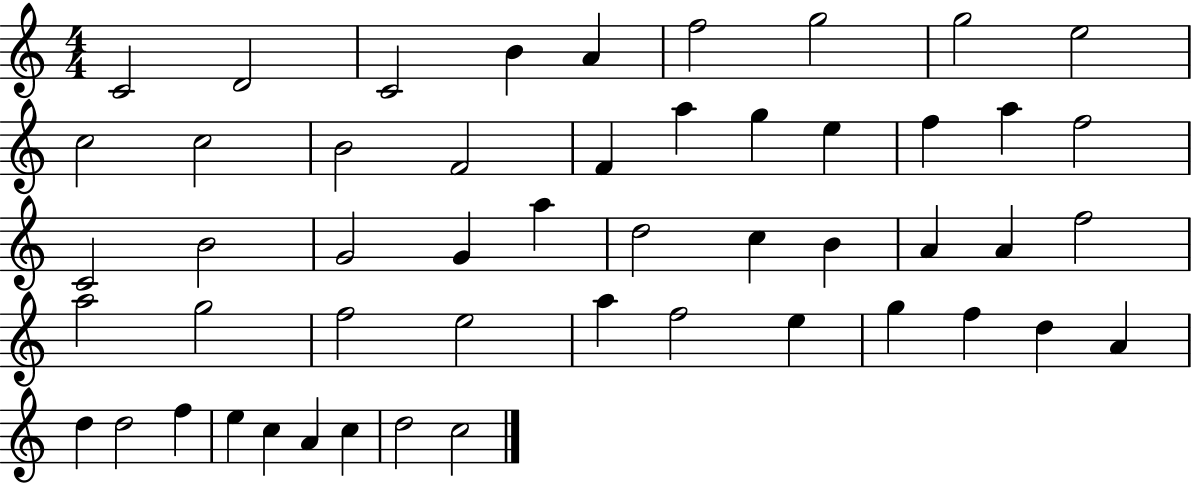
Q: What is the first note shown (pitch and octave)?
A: C4